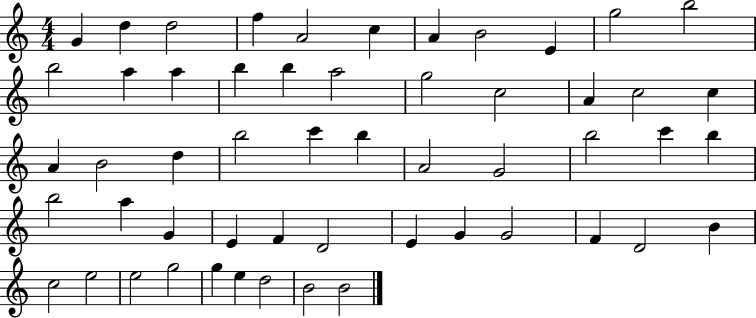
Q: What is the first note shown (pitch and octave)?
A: G4